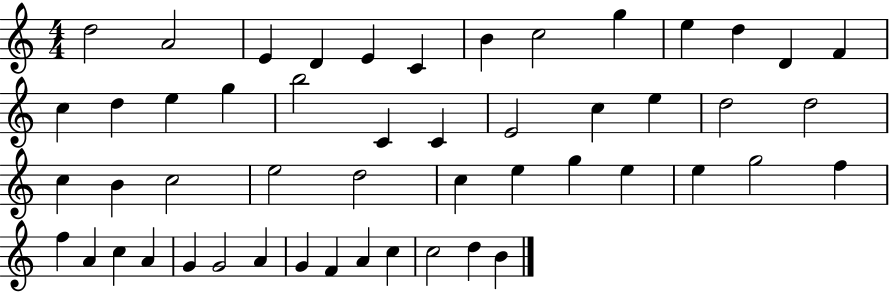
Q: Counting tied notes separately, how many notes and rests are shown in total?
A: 51